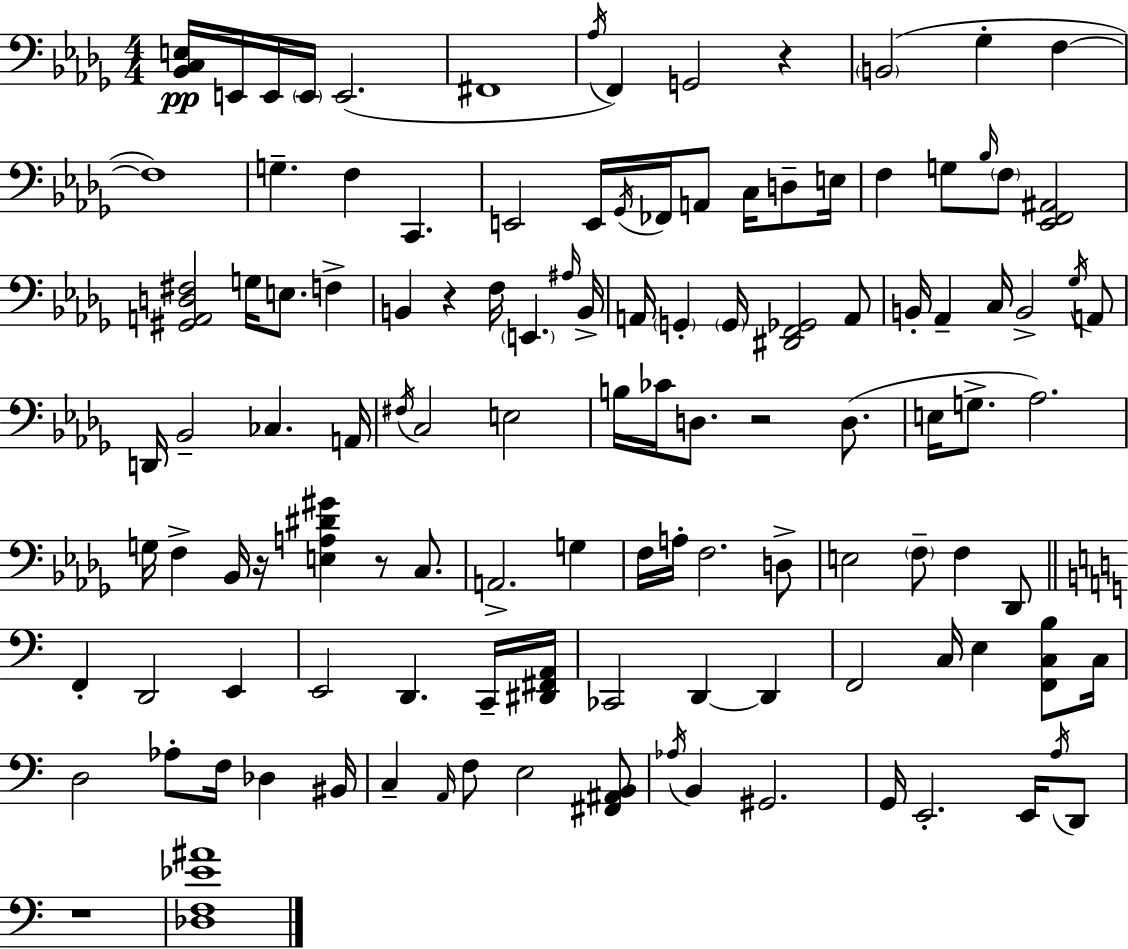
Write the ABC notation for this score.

X:1
T:
M:4/4
L:1/8
K:Bbm clef=bass
!pp![B,,C,=E,]/2 =E,,/2 =E,,/2 =E,,/2 (=E,,6 | ^F,,8 | {/A,/2} F,,2) =G,,4 z2 | (=B,,4 .G,2 F,2- |
F,8) | !tenuto!=G,3 F,2 C,,3 | =E,,4 =E,,/2 {/G,,/2} _F,,/2 =A,, C,/2 !tenuto!=D, =E,/2 | F,2 =G, {B,/2} F, [E,,F,,^A,,]4 |
[^G,,=A,,=D,^F,]4 =G,/2 =E,3/2 !accent!=F,2 | =B,,2 z2 F,/2 =E,,3 {^A,/2} !accent!=B,,/2 | =A,,/2 .=G,,2 =G,,/2 [^D,,F,,_G,,]4 =A,, | .=B,,/2 !tenuto!A,,2 C,/2 !accent!=B,,4 {/G,/2} =A,, |
=D,,/2 !tenuto!B,,4 _C,3 =A,,/2 | {/^F,/2} C,4 =E,4 | =B,/2 _C/2 =D,3/2 z4 (=D,3/2 | =E,/2 !accent!=G,3/2 A,6) |
=G,/2 !accent!F,2 B,,/2 z/2 [=E,=A,^D^G]2 z C,3/2 | !accent!=A,,6 =G,2 | F,/2 .=A,/2 F,6 !accent!=D, | =E,4 !tenuto!F, F,2 D,, ||
K:C clef=bass
.F,,2 D,,4 E,,2 | E,,4 D,,3 !tenuto!C,,/2 [^D,,^F,,A,,]/2 | _C,,4 D,,2- D,,2 | F,,4 C,/2 E,2 [F,,C,B,] C,/2 |
D,4 ._A, F,/2 _D,2 ^B,,/2 | !tenuto!C,2 {A,,/2} F, E,4 [^F,,^A,,B,,] | {/_A,/2} B,,2 ^G,,6 | G,,/2 .E,,6 E,,/2 {/A,/2} D,, |
z8 | [_D,F,_E^A]8 |]